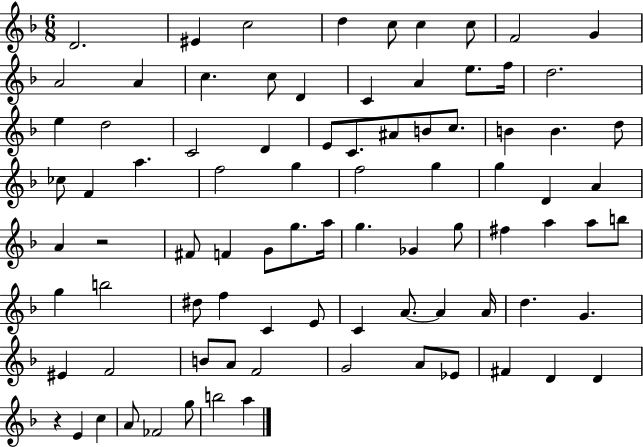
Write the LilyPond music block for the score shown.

{
  \clef treble
  \numericTimeSignature
  \time 6/8
  \key f \major
  d'2. | eis'4 c''2 | d''4 c''8 c''4 c''8 | f'2 g'4 | \break a'2 a'4 | c''4. c''8 d'4 | c'4 a'4 e''8. f''16 | d''2. | \break e''4 d''2 | c'2 d'4 | e'8 c'8. ais'8 b'8 c''8. | b'4 b'4. d''8 | \break ces''8 f'4 a''4. | f''2 g''4 | f''2 g''4 | g''4 d'4 a'4 | \break a'4 r2 | fis'8 f'4 g'8 g''8. a''16 | g''4. ges'4 g''8 | fis''4 a''4 a''8 b''8 | \break g''4 b''2 | dis''8 f''4 c'4 e'8 | c'4 a'8.~ a'4 a'16 | d''4. g'4. | \break eis'4 f'2 | b'8 a'8 f'2 | g'2 a'8 ees'8 | fis'4 d'4 d'4 | \break r4 e'4 c''4 | a'8 fes'2 g''8 | b''2 a''4 | \bar "|."
}